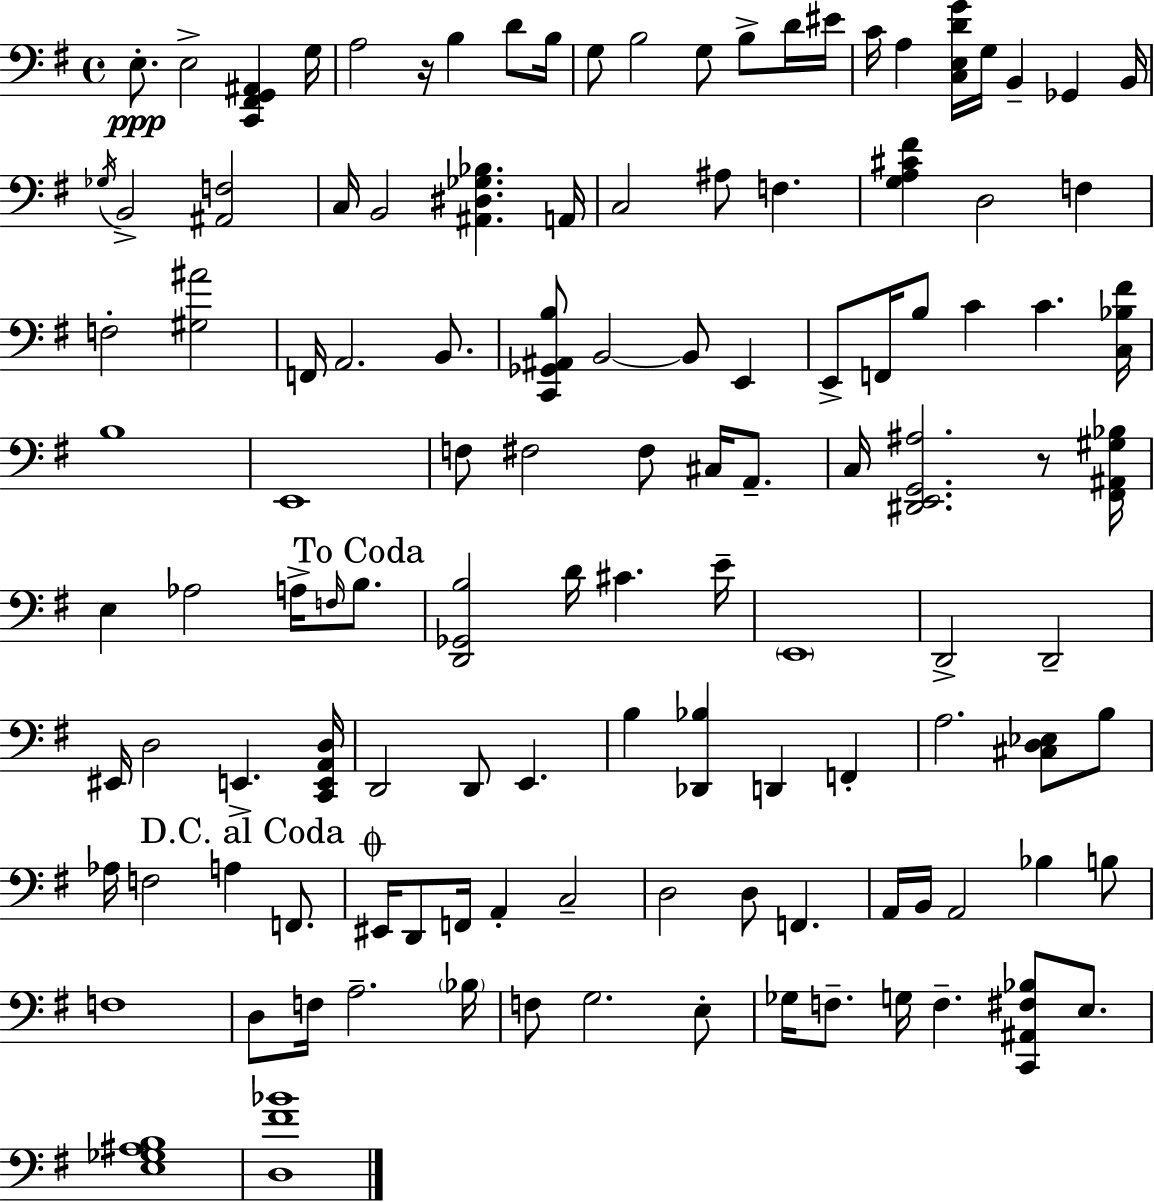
E3/e. E3/h [C2,F#2,G2,A#2]/q G3/s A3/h R/s B3/q D4/e B3/s G3/e B3/h G3/e B3/e D4/s E#4/s C4/s A3/q [C3,E3,D4,G4]/s G3/s B2/q Gb2/q B2/s {Gb3/s} B2/h [A#2,F3]/h C3/s B2/h [A#2,D#3,Gb3,Bb3]/q. A2/s C3/h A#3/e F3/q. [G3,A3,C#4,F#4]/q D3/h F3/q F3/h [G#3,A#4]/h F2/s A2/h. B2/e. [C2,Gb2,A#2,B3]/e B2/h B2/e E2/q E2/e F2/s B3/e C4/q C4/q. [C3,Bb3,F#4]/s B3/w E2/w F3/e F#3/h F#3/e C#3/s A2/e. C3/s [D#2,E2,G2,A#3]/h. R/e [F#2,A#2,G#3,Bb3]/s E3/q Ab3/h A3/s {F3/s} B3/e. [D2,Gb2,B3]/h D4/s C#4/q. E4/s E2/w D2/h D2/h E#2/s D3/h E2/q. [C2,E2,A2,D3]/s D2/h D2/e E2/q. B3/q [Db2,Bb3]/q D2/q F2/q A3/h. [C#3,D3,Eb3]/e B3/e Ab3/s F3/h A3/q F2/e. E#2/s D2/e F2/s A2/q C3/h D3/h D3/e F2/q. A2/s B2/s A2/h Bb3/q B3/e F3/w D3/e F3/s A3/h. Bb3/s F3/e G3/h. E3/e Gb3/s F3/e. G3/s F3/q. [C2,A#2,F#3,Bb3]/e E3/e. [E3,Gb3,A#3,B3]/w [D3,F#4,Bb4]/w